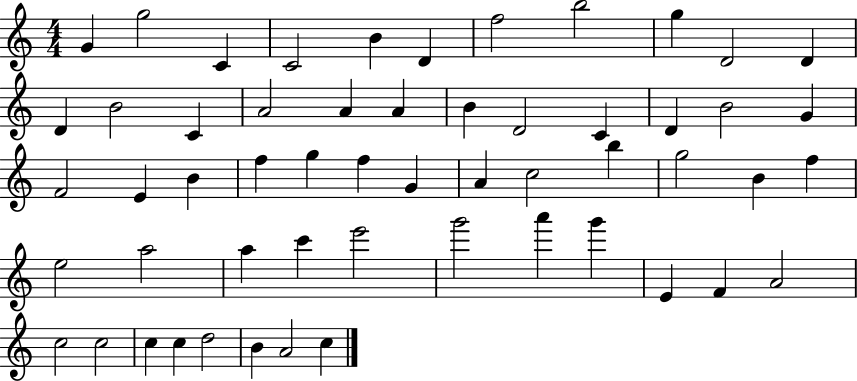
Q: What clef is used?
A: treble